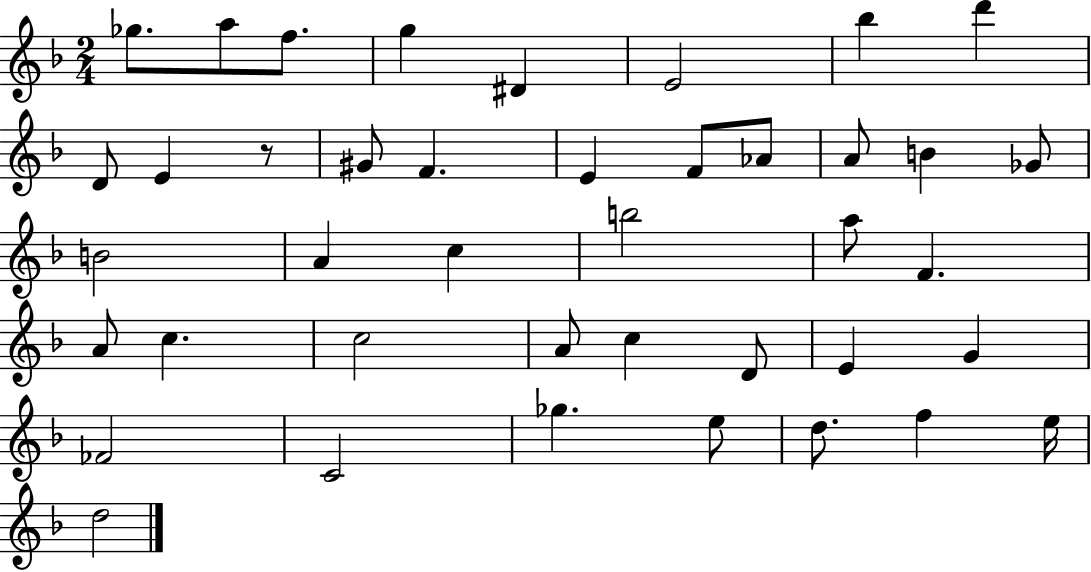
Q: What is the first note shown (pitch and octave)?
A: Gb5